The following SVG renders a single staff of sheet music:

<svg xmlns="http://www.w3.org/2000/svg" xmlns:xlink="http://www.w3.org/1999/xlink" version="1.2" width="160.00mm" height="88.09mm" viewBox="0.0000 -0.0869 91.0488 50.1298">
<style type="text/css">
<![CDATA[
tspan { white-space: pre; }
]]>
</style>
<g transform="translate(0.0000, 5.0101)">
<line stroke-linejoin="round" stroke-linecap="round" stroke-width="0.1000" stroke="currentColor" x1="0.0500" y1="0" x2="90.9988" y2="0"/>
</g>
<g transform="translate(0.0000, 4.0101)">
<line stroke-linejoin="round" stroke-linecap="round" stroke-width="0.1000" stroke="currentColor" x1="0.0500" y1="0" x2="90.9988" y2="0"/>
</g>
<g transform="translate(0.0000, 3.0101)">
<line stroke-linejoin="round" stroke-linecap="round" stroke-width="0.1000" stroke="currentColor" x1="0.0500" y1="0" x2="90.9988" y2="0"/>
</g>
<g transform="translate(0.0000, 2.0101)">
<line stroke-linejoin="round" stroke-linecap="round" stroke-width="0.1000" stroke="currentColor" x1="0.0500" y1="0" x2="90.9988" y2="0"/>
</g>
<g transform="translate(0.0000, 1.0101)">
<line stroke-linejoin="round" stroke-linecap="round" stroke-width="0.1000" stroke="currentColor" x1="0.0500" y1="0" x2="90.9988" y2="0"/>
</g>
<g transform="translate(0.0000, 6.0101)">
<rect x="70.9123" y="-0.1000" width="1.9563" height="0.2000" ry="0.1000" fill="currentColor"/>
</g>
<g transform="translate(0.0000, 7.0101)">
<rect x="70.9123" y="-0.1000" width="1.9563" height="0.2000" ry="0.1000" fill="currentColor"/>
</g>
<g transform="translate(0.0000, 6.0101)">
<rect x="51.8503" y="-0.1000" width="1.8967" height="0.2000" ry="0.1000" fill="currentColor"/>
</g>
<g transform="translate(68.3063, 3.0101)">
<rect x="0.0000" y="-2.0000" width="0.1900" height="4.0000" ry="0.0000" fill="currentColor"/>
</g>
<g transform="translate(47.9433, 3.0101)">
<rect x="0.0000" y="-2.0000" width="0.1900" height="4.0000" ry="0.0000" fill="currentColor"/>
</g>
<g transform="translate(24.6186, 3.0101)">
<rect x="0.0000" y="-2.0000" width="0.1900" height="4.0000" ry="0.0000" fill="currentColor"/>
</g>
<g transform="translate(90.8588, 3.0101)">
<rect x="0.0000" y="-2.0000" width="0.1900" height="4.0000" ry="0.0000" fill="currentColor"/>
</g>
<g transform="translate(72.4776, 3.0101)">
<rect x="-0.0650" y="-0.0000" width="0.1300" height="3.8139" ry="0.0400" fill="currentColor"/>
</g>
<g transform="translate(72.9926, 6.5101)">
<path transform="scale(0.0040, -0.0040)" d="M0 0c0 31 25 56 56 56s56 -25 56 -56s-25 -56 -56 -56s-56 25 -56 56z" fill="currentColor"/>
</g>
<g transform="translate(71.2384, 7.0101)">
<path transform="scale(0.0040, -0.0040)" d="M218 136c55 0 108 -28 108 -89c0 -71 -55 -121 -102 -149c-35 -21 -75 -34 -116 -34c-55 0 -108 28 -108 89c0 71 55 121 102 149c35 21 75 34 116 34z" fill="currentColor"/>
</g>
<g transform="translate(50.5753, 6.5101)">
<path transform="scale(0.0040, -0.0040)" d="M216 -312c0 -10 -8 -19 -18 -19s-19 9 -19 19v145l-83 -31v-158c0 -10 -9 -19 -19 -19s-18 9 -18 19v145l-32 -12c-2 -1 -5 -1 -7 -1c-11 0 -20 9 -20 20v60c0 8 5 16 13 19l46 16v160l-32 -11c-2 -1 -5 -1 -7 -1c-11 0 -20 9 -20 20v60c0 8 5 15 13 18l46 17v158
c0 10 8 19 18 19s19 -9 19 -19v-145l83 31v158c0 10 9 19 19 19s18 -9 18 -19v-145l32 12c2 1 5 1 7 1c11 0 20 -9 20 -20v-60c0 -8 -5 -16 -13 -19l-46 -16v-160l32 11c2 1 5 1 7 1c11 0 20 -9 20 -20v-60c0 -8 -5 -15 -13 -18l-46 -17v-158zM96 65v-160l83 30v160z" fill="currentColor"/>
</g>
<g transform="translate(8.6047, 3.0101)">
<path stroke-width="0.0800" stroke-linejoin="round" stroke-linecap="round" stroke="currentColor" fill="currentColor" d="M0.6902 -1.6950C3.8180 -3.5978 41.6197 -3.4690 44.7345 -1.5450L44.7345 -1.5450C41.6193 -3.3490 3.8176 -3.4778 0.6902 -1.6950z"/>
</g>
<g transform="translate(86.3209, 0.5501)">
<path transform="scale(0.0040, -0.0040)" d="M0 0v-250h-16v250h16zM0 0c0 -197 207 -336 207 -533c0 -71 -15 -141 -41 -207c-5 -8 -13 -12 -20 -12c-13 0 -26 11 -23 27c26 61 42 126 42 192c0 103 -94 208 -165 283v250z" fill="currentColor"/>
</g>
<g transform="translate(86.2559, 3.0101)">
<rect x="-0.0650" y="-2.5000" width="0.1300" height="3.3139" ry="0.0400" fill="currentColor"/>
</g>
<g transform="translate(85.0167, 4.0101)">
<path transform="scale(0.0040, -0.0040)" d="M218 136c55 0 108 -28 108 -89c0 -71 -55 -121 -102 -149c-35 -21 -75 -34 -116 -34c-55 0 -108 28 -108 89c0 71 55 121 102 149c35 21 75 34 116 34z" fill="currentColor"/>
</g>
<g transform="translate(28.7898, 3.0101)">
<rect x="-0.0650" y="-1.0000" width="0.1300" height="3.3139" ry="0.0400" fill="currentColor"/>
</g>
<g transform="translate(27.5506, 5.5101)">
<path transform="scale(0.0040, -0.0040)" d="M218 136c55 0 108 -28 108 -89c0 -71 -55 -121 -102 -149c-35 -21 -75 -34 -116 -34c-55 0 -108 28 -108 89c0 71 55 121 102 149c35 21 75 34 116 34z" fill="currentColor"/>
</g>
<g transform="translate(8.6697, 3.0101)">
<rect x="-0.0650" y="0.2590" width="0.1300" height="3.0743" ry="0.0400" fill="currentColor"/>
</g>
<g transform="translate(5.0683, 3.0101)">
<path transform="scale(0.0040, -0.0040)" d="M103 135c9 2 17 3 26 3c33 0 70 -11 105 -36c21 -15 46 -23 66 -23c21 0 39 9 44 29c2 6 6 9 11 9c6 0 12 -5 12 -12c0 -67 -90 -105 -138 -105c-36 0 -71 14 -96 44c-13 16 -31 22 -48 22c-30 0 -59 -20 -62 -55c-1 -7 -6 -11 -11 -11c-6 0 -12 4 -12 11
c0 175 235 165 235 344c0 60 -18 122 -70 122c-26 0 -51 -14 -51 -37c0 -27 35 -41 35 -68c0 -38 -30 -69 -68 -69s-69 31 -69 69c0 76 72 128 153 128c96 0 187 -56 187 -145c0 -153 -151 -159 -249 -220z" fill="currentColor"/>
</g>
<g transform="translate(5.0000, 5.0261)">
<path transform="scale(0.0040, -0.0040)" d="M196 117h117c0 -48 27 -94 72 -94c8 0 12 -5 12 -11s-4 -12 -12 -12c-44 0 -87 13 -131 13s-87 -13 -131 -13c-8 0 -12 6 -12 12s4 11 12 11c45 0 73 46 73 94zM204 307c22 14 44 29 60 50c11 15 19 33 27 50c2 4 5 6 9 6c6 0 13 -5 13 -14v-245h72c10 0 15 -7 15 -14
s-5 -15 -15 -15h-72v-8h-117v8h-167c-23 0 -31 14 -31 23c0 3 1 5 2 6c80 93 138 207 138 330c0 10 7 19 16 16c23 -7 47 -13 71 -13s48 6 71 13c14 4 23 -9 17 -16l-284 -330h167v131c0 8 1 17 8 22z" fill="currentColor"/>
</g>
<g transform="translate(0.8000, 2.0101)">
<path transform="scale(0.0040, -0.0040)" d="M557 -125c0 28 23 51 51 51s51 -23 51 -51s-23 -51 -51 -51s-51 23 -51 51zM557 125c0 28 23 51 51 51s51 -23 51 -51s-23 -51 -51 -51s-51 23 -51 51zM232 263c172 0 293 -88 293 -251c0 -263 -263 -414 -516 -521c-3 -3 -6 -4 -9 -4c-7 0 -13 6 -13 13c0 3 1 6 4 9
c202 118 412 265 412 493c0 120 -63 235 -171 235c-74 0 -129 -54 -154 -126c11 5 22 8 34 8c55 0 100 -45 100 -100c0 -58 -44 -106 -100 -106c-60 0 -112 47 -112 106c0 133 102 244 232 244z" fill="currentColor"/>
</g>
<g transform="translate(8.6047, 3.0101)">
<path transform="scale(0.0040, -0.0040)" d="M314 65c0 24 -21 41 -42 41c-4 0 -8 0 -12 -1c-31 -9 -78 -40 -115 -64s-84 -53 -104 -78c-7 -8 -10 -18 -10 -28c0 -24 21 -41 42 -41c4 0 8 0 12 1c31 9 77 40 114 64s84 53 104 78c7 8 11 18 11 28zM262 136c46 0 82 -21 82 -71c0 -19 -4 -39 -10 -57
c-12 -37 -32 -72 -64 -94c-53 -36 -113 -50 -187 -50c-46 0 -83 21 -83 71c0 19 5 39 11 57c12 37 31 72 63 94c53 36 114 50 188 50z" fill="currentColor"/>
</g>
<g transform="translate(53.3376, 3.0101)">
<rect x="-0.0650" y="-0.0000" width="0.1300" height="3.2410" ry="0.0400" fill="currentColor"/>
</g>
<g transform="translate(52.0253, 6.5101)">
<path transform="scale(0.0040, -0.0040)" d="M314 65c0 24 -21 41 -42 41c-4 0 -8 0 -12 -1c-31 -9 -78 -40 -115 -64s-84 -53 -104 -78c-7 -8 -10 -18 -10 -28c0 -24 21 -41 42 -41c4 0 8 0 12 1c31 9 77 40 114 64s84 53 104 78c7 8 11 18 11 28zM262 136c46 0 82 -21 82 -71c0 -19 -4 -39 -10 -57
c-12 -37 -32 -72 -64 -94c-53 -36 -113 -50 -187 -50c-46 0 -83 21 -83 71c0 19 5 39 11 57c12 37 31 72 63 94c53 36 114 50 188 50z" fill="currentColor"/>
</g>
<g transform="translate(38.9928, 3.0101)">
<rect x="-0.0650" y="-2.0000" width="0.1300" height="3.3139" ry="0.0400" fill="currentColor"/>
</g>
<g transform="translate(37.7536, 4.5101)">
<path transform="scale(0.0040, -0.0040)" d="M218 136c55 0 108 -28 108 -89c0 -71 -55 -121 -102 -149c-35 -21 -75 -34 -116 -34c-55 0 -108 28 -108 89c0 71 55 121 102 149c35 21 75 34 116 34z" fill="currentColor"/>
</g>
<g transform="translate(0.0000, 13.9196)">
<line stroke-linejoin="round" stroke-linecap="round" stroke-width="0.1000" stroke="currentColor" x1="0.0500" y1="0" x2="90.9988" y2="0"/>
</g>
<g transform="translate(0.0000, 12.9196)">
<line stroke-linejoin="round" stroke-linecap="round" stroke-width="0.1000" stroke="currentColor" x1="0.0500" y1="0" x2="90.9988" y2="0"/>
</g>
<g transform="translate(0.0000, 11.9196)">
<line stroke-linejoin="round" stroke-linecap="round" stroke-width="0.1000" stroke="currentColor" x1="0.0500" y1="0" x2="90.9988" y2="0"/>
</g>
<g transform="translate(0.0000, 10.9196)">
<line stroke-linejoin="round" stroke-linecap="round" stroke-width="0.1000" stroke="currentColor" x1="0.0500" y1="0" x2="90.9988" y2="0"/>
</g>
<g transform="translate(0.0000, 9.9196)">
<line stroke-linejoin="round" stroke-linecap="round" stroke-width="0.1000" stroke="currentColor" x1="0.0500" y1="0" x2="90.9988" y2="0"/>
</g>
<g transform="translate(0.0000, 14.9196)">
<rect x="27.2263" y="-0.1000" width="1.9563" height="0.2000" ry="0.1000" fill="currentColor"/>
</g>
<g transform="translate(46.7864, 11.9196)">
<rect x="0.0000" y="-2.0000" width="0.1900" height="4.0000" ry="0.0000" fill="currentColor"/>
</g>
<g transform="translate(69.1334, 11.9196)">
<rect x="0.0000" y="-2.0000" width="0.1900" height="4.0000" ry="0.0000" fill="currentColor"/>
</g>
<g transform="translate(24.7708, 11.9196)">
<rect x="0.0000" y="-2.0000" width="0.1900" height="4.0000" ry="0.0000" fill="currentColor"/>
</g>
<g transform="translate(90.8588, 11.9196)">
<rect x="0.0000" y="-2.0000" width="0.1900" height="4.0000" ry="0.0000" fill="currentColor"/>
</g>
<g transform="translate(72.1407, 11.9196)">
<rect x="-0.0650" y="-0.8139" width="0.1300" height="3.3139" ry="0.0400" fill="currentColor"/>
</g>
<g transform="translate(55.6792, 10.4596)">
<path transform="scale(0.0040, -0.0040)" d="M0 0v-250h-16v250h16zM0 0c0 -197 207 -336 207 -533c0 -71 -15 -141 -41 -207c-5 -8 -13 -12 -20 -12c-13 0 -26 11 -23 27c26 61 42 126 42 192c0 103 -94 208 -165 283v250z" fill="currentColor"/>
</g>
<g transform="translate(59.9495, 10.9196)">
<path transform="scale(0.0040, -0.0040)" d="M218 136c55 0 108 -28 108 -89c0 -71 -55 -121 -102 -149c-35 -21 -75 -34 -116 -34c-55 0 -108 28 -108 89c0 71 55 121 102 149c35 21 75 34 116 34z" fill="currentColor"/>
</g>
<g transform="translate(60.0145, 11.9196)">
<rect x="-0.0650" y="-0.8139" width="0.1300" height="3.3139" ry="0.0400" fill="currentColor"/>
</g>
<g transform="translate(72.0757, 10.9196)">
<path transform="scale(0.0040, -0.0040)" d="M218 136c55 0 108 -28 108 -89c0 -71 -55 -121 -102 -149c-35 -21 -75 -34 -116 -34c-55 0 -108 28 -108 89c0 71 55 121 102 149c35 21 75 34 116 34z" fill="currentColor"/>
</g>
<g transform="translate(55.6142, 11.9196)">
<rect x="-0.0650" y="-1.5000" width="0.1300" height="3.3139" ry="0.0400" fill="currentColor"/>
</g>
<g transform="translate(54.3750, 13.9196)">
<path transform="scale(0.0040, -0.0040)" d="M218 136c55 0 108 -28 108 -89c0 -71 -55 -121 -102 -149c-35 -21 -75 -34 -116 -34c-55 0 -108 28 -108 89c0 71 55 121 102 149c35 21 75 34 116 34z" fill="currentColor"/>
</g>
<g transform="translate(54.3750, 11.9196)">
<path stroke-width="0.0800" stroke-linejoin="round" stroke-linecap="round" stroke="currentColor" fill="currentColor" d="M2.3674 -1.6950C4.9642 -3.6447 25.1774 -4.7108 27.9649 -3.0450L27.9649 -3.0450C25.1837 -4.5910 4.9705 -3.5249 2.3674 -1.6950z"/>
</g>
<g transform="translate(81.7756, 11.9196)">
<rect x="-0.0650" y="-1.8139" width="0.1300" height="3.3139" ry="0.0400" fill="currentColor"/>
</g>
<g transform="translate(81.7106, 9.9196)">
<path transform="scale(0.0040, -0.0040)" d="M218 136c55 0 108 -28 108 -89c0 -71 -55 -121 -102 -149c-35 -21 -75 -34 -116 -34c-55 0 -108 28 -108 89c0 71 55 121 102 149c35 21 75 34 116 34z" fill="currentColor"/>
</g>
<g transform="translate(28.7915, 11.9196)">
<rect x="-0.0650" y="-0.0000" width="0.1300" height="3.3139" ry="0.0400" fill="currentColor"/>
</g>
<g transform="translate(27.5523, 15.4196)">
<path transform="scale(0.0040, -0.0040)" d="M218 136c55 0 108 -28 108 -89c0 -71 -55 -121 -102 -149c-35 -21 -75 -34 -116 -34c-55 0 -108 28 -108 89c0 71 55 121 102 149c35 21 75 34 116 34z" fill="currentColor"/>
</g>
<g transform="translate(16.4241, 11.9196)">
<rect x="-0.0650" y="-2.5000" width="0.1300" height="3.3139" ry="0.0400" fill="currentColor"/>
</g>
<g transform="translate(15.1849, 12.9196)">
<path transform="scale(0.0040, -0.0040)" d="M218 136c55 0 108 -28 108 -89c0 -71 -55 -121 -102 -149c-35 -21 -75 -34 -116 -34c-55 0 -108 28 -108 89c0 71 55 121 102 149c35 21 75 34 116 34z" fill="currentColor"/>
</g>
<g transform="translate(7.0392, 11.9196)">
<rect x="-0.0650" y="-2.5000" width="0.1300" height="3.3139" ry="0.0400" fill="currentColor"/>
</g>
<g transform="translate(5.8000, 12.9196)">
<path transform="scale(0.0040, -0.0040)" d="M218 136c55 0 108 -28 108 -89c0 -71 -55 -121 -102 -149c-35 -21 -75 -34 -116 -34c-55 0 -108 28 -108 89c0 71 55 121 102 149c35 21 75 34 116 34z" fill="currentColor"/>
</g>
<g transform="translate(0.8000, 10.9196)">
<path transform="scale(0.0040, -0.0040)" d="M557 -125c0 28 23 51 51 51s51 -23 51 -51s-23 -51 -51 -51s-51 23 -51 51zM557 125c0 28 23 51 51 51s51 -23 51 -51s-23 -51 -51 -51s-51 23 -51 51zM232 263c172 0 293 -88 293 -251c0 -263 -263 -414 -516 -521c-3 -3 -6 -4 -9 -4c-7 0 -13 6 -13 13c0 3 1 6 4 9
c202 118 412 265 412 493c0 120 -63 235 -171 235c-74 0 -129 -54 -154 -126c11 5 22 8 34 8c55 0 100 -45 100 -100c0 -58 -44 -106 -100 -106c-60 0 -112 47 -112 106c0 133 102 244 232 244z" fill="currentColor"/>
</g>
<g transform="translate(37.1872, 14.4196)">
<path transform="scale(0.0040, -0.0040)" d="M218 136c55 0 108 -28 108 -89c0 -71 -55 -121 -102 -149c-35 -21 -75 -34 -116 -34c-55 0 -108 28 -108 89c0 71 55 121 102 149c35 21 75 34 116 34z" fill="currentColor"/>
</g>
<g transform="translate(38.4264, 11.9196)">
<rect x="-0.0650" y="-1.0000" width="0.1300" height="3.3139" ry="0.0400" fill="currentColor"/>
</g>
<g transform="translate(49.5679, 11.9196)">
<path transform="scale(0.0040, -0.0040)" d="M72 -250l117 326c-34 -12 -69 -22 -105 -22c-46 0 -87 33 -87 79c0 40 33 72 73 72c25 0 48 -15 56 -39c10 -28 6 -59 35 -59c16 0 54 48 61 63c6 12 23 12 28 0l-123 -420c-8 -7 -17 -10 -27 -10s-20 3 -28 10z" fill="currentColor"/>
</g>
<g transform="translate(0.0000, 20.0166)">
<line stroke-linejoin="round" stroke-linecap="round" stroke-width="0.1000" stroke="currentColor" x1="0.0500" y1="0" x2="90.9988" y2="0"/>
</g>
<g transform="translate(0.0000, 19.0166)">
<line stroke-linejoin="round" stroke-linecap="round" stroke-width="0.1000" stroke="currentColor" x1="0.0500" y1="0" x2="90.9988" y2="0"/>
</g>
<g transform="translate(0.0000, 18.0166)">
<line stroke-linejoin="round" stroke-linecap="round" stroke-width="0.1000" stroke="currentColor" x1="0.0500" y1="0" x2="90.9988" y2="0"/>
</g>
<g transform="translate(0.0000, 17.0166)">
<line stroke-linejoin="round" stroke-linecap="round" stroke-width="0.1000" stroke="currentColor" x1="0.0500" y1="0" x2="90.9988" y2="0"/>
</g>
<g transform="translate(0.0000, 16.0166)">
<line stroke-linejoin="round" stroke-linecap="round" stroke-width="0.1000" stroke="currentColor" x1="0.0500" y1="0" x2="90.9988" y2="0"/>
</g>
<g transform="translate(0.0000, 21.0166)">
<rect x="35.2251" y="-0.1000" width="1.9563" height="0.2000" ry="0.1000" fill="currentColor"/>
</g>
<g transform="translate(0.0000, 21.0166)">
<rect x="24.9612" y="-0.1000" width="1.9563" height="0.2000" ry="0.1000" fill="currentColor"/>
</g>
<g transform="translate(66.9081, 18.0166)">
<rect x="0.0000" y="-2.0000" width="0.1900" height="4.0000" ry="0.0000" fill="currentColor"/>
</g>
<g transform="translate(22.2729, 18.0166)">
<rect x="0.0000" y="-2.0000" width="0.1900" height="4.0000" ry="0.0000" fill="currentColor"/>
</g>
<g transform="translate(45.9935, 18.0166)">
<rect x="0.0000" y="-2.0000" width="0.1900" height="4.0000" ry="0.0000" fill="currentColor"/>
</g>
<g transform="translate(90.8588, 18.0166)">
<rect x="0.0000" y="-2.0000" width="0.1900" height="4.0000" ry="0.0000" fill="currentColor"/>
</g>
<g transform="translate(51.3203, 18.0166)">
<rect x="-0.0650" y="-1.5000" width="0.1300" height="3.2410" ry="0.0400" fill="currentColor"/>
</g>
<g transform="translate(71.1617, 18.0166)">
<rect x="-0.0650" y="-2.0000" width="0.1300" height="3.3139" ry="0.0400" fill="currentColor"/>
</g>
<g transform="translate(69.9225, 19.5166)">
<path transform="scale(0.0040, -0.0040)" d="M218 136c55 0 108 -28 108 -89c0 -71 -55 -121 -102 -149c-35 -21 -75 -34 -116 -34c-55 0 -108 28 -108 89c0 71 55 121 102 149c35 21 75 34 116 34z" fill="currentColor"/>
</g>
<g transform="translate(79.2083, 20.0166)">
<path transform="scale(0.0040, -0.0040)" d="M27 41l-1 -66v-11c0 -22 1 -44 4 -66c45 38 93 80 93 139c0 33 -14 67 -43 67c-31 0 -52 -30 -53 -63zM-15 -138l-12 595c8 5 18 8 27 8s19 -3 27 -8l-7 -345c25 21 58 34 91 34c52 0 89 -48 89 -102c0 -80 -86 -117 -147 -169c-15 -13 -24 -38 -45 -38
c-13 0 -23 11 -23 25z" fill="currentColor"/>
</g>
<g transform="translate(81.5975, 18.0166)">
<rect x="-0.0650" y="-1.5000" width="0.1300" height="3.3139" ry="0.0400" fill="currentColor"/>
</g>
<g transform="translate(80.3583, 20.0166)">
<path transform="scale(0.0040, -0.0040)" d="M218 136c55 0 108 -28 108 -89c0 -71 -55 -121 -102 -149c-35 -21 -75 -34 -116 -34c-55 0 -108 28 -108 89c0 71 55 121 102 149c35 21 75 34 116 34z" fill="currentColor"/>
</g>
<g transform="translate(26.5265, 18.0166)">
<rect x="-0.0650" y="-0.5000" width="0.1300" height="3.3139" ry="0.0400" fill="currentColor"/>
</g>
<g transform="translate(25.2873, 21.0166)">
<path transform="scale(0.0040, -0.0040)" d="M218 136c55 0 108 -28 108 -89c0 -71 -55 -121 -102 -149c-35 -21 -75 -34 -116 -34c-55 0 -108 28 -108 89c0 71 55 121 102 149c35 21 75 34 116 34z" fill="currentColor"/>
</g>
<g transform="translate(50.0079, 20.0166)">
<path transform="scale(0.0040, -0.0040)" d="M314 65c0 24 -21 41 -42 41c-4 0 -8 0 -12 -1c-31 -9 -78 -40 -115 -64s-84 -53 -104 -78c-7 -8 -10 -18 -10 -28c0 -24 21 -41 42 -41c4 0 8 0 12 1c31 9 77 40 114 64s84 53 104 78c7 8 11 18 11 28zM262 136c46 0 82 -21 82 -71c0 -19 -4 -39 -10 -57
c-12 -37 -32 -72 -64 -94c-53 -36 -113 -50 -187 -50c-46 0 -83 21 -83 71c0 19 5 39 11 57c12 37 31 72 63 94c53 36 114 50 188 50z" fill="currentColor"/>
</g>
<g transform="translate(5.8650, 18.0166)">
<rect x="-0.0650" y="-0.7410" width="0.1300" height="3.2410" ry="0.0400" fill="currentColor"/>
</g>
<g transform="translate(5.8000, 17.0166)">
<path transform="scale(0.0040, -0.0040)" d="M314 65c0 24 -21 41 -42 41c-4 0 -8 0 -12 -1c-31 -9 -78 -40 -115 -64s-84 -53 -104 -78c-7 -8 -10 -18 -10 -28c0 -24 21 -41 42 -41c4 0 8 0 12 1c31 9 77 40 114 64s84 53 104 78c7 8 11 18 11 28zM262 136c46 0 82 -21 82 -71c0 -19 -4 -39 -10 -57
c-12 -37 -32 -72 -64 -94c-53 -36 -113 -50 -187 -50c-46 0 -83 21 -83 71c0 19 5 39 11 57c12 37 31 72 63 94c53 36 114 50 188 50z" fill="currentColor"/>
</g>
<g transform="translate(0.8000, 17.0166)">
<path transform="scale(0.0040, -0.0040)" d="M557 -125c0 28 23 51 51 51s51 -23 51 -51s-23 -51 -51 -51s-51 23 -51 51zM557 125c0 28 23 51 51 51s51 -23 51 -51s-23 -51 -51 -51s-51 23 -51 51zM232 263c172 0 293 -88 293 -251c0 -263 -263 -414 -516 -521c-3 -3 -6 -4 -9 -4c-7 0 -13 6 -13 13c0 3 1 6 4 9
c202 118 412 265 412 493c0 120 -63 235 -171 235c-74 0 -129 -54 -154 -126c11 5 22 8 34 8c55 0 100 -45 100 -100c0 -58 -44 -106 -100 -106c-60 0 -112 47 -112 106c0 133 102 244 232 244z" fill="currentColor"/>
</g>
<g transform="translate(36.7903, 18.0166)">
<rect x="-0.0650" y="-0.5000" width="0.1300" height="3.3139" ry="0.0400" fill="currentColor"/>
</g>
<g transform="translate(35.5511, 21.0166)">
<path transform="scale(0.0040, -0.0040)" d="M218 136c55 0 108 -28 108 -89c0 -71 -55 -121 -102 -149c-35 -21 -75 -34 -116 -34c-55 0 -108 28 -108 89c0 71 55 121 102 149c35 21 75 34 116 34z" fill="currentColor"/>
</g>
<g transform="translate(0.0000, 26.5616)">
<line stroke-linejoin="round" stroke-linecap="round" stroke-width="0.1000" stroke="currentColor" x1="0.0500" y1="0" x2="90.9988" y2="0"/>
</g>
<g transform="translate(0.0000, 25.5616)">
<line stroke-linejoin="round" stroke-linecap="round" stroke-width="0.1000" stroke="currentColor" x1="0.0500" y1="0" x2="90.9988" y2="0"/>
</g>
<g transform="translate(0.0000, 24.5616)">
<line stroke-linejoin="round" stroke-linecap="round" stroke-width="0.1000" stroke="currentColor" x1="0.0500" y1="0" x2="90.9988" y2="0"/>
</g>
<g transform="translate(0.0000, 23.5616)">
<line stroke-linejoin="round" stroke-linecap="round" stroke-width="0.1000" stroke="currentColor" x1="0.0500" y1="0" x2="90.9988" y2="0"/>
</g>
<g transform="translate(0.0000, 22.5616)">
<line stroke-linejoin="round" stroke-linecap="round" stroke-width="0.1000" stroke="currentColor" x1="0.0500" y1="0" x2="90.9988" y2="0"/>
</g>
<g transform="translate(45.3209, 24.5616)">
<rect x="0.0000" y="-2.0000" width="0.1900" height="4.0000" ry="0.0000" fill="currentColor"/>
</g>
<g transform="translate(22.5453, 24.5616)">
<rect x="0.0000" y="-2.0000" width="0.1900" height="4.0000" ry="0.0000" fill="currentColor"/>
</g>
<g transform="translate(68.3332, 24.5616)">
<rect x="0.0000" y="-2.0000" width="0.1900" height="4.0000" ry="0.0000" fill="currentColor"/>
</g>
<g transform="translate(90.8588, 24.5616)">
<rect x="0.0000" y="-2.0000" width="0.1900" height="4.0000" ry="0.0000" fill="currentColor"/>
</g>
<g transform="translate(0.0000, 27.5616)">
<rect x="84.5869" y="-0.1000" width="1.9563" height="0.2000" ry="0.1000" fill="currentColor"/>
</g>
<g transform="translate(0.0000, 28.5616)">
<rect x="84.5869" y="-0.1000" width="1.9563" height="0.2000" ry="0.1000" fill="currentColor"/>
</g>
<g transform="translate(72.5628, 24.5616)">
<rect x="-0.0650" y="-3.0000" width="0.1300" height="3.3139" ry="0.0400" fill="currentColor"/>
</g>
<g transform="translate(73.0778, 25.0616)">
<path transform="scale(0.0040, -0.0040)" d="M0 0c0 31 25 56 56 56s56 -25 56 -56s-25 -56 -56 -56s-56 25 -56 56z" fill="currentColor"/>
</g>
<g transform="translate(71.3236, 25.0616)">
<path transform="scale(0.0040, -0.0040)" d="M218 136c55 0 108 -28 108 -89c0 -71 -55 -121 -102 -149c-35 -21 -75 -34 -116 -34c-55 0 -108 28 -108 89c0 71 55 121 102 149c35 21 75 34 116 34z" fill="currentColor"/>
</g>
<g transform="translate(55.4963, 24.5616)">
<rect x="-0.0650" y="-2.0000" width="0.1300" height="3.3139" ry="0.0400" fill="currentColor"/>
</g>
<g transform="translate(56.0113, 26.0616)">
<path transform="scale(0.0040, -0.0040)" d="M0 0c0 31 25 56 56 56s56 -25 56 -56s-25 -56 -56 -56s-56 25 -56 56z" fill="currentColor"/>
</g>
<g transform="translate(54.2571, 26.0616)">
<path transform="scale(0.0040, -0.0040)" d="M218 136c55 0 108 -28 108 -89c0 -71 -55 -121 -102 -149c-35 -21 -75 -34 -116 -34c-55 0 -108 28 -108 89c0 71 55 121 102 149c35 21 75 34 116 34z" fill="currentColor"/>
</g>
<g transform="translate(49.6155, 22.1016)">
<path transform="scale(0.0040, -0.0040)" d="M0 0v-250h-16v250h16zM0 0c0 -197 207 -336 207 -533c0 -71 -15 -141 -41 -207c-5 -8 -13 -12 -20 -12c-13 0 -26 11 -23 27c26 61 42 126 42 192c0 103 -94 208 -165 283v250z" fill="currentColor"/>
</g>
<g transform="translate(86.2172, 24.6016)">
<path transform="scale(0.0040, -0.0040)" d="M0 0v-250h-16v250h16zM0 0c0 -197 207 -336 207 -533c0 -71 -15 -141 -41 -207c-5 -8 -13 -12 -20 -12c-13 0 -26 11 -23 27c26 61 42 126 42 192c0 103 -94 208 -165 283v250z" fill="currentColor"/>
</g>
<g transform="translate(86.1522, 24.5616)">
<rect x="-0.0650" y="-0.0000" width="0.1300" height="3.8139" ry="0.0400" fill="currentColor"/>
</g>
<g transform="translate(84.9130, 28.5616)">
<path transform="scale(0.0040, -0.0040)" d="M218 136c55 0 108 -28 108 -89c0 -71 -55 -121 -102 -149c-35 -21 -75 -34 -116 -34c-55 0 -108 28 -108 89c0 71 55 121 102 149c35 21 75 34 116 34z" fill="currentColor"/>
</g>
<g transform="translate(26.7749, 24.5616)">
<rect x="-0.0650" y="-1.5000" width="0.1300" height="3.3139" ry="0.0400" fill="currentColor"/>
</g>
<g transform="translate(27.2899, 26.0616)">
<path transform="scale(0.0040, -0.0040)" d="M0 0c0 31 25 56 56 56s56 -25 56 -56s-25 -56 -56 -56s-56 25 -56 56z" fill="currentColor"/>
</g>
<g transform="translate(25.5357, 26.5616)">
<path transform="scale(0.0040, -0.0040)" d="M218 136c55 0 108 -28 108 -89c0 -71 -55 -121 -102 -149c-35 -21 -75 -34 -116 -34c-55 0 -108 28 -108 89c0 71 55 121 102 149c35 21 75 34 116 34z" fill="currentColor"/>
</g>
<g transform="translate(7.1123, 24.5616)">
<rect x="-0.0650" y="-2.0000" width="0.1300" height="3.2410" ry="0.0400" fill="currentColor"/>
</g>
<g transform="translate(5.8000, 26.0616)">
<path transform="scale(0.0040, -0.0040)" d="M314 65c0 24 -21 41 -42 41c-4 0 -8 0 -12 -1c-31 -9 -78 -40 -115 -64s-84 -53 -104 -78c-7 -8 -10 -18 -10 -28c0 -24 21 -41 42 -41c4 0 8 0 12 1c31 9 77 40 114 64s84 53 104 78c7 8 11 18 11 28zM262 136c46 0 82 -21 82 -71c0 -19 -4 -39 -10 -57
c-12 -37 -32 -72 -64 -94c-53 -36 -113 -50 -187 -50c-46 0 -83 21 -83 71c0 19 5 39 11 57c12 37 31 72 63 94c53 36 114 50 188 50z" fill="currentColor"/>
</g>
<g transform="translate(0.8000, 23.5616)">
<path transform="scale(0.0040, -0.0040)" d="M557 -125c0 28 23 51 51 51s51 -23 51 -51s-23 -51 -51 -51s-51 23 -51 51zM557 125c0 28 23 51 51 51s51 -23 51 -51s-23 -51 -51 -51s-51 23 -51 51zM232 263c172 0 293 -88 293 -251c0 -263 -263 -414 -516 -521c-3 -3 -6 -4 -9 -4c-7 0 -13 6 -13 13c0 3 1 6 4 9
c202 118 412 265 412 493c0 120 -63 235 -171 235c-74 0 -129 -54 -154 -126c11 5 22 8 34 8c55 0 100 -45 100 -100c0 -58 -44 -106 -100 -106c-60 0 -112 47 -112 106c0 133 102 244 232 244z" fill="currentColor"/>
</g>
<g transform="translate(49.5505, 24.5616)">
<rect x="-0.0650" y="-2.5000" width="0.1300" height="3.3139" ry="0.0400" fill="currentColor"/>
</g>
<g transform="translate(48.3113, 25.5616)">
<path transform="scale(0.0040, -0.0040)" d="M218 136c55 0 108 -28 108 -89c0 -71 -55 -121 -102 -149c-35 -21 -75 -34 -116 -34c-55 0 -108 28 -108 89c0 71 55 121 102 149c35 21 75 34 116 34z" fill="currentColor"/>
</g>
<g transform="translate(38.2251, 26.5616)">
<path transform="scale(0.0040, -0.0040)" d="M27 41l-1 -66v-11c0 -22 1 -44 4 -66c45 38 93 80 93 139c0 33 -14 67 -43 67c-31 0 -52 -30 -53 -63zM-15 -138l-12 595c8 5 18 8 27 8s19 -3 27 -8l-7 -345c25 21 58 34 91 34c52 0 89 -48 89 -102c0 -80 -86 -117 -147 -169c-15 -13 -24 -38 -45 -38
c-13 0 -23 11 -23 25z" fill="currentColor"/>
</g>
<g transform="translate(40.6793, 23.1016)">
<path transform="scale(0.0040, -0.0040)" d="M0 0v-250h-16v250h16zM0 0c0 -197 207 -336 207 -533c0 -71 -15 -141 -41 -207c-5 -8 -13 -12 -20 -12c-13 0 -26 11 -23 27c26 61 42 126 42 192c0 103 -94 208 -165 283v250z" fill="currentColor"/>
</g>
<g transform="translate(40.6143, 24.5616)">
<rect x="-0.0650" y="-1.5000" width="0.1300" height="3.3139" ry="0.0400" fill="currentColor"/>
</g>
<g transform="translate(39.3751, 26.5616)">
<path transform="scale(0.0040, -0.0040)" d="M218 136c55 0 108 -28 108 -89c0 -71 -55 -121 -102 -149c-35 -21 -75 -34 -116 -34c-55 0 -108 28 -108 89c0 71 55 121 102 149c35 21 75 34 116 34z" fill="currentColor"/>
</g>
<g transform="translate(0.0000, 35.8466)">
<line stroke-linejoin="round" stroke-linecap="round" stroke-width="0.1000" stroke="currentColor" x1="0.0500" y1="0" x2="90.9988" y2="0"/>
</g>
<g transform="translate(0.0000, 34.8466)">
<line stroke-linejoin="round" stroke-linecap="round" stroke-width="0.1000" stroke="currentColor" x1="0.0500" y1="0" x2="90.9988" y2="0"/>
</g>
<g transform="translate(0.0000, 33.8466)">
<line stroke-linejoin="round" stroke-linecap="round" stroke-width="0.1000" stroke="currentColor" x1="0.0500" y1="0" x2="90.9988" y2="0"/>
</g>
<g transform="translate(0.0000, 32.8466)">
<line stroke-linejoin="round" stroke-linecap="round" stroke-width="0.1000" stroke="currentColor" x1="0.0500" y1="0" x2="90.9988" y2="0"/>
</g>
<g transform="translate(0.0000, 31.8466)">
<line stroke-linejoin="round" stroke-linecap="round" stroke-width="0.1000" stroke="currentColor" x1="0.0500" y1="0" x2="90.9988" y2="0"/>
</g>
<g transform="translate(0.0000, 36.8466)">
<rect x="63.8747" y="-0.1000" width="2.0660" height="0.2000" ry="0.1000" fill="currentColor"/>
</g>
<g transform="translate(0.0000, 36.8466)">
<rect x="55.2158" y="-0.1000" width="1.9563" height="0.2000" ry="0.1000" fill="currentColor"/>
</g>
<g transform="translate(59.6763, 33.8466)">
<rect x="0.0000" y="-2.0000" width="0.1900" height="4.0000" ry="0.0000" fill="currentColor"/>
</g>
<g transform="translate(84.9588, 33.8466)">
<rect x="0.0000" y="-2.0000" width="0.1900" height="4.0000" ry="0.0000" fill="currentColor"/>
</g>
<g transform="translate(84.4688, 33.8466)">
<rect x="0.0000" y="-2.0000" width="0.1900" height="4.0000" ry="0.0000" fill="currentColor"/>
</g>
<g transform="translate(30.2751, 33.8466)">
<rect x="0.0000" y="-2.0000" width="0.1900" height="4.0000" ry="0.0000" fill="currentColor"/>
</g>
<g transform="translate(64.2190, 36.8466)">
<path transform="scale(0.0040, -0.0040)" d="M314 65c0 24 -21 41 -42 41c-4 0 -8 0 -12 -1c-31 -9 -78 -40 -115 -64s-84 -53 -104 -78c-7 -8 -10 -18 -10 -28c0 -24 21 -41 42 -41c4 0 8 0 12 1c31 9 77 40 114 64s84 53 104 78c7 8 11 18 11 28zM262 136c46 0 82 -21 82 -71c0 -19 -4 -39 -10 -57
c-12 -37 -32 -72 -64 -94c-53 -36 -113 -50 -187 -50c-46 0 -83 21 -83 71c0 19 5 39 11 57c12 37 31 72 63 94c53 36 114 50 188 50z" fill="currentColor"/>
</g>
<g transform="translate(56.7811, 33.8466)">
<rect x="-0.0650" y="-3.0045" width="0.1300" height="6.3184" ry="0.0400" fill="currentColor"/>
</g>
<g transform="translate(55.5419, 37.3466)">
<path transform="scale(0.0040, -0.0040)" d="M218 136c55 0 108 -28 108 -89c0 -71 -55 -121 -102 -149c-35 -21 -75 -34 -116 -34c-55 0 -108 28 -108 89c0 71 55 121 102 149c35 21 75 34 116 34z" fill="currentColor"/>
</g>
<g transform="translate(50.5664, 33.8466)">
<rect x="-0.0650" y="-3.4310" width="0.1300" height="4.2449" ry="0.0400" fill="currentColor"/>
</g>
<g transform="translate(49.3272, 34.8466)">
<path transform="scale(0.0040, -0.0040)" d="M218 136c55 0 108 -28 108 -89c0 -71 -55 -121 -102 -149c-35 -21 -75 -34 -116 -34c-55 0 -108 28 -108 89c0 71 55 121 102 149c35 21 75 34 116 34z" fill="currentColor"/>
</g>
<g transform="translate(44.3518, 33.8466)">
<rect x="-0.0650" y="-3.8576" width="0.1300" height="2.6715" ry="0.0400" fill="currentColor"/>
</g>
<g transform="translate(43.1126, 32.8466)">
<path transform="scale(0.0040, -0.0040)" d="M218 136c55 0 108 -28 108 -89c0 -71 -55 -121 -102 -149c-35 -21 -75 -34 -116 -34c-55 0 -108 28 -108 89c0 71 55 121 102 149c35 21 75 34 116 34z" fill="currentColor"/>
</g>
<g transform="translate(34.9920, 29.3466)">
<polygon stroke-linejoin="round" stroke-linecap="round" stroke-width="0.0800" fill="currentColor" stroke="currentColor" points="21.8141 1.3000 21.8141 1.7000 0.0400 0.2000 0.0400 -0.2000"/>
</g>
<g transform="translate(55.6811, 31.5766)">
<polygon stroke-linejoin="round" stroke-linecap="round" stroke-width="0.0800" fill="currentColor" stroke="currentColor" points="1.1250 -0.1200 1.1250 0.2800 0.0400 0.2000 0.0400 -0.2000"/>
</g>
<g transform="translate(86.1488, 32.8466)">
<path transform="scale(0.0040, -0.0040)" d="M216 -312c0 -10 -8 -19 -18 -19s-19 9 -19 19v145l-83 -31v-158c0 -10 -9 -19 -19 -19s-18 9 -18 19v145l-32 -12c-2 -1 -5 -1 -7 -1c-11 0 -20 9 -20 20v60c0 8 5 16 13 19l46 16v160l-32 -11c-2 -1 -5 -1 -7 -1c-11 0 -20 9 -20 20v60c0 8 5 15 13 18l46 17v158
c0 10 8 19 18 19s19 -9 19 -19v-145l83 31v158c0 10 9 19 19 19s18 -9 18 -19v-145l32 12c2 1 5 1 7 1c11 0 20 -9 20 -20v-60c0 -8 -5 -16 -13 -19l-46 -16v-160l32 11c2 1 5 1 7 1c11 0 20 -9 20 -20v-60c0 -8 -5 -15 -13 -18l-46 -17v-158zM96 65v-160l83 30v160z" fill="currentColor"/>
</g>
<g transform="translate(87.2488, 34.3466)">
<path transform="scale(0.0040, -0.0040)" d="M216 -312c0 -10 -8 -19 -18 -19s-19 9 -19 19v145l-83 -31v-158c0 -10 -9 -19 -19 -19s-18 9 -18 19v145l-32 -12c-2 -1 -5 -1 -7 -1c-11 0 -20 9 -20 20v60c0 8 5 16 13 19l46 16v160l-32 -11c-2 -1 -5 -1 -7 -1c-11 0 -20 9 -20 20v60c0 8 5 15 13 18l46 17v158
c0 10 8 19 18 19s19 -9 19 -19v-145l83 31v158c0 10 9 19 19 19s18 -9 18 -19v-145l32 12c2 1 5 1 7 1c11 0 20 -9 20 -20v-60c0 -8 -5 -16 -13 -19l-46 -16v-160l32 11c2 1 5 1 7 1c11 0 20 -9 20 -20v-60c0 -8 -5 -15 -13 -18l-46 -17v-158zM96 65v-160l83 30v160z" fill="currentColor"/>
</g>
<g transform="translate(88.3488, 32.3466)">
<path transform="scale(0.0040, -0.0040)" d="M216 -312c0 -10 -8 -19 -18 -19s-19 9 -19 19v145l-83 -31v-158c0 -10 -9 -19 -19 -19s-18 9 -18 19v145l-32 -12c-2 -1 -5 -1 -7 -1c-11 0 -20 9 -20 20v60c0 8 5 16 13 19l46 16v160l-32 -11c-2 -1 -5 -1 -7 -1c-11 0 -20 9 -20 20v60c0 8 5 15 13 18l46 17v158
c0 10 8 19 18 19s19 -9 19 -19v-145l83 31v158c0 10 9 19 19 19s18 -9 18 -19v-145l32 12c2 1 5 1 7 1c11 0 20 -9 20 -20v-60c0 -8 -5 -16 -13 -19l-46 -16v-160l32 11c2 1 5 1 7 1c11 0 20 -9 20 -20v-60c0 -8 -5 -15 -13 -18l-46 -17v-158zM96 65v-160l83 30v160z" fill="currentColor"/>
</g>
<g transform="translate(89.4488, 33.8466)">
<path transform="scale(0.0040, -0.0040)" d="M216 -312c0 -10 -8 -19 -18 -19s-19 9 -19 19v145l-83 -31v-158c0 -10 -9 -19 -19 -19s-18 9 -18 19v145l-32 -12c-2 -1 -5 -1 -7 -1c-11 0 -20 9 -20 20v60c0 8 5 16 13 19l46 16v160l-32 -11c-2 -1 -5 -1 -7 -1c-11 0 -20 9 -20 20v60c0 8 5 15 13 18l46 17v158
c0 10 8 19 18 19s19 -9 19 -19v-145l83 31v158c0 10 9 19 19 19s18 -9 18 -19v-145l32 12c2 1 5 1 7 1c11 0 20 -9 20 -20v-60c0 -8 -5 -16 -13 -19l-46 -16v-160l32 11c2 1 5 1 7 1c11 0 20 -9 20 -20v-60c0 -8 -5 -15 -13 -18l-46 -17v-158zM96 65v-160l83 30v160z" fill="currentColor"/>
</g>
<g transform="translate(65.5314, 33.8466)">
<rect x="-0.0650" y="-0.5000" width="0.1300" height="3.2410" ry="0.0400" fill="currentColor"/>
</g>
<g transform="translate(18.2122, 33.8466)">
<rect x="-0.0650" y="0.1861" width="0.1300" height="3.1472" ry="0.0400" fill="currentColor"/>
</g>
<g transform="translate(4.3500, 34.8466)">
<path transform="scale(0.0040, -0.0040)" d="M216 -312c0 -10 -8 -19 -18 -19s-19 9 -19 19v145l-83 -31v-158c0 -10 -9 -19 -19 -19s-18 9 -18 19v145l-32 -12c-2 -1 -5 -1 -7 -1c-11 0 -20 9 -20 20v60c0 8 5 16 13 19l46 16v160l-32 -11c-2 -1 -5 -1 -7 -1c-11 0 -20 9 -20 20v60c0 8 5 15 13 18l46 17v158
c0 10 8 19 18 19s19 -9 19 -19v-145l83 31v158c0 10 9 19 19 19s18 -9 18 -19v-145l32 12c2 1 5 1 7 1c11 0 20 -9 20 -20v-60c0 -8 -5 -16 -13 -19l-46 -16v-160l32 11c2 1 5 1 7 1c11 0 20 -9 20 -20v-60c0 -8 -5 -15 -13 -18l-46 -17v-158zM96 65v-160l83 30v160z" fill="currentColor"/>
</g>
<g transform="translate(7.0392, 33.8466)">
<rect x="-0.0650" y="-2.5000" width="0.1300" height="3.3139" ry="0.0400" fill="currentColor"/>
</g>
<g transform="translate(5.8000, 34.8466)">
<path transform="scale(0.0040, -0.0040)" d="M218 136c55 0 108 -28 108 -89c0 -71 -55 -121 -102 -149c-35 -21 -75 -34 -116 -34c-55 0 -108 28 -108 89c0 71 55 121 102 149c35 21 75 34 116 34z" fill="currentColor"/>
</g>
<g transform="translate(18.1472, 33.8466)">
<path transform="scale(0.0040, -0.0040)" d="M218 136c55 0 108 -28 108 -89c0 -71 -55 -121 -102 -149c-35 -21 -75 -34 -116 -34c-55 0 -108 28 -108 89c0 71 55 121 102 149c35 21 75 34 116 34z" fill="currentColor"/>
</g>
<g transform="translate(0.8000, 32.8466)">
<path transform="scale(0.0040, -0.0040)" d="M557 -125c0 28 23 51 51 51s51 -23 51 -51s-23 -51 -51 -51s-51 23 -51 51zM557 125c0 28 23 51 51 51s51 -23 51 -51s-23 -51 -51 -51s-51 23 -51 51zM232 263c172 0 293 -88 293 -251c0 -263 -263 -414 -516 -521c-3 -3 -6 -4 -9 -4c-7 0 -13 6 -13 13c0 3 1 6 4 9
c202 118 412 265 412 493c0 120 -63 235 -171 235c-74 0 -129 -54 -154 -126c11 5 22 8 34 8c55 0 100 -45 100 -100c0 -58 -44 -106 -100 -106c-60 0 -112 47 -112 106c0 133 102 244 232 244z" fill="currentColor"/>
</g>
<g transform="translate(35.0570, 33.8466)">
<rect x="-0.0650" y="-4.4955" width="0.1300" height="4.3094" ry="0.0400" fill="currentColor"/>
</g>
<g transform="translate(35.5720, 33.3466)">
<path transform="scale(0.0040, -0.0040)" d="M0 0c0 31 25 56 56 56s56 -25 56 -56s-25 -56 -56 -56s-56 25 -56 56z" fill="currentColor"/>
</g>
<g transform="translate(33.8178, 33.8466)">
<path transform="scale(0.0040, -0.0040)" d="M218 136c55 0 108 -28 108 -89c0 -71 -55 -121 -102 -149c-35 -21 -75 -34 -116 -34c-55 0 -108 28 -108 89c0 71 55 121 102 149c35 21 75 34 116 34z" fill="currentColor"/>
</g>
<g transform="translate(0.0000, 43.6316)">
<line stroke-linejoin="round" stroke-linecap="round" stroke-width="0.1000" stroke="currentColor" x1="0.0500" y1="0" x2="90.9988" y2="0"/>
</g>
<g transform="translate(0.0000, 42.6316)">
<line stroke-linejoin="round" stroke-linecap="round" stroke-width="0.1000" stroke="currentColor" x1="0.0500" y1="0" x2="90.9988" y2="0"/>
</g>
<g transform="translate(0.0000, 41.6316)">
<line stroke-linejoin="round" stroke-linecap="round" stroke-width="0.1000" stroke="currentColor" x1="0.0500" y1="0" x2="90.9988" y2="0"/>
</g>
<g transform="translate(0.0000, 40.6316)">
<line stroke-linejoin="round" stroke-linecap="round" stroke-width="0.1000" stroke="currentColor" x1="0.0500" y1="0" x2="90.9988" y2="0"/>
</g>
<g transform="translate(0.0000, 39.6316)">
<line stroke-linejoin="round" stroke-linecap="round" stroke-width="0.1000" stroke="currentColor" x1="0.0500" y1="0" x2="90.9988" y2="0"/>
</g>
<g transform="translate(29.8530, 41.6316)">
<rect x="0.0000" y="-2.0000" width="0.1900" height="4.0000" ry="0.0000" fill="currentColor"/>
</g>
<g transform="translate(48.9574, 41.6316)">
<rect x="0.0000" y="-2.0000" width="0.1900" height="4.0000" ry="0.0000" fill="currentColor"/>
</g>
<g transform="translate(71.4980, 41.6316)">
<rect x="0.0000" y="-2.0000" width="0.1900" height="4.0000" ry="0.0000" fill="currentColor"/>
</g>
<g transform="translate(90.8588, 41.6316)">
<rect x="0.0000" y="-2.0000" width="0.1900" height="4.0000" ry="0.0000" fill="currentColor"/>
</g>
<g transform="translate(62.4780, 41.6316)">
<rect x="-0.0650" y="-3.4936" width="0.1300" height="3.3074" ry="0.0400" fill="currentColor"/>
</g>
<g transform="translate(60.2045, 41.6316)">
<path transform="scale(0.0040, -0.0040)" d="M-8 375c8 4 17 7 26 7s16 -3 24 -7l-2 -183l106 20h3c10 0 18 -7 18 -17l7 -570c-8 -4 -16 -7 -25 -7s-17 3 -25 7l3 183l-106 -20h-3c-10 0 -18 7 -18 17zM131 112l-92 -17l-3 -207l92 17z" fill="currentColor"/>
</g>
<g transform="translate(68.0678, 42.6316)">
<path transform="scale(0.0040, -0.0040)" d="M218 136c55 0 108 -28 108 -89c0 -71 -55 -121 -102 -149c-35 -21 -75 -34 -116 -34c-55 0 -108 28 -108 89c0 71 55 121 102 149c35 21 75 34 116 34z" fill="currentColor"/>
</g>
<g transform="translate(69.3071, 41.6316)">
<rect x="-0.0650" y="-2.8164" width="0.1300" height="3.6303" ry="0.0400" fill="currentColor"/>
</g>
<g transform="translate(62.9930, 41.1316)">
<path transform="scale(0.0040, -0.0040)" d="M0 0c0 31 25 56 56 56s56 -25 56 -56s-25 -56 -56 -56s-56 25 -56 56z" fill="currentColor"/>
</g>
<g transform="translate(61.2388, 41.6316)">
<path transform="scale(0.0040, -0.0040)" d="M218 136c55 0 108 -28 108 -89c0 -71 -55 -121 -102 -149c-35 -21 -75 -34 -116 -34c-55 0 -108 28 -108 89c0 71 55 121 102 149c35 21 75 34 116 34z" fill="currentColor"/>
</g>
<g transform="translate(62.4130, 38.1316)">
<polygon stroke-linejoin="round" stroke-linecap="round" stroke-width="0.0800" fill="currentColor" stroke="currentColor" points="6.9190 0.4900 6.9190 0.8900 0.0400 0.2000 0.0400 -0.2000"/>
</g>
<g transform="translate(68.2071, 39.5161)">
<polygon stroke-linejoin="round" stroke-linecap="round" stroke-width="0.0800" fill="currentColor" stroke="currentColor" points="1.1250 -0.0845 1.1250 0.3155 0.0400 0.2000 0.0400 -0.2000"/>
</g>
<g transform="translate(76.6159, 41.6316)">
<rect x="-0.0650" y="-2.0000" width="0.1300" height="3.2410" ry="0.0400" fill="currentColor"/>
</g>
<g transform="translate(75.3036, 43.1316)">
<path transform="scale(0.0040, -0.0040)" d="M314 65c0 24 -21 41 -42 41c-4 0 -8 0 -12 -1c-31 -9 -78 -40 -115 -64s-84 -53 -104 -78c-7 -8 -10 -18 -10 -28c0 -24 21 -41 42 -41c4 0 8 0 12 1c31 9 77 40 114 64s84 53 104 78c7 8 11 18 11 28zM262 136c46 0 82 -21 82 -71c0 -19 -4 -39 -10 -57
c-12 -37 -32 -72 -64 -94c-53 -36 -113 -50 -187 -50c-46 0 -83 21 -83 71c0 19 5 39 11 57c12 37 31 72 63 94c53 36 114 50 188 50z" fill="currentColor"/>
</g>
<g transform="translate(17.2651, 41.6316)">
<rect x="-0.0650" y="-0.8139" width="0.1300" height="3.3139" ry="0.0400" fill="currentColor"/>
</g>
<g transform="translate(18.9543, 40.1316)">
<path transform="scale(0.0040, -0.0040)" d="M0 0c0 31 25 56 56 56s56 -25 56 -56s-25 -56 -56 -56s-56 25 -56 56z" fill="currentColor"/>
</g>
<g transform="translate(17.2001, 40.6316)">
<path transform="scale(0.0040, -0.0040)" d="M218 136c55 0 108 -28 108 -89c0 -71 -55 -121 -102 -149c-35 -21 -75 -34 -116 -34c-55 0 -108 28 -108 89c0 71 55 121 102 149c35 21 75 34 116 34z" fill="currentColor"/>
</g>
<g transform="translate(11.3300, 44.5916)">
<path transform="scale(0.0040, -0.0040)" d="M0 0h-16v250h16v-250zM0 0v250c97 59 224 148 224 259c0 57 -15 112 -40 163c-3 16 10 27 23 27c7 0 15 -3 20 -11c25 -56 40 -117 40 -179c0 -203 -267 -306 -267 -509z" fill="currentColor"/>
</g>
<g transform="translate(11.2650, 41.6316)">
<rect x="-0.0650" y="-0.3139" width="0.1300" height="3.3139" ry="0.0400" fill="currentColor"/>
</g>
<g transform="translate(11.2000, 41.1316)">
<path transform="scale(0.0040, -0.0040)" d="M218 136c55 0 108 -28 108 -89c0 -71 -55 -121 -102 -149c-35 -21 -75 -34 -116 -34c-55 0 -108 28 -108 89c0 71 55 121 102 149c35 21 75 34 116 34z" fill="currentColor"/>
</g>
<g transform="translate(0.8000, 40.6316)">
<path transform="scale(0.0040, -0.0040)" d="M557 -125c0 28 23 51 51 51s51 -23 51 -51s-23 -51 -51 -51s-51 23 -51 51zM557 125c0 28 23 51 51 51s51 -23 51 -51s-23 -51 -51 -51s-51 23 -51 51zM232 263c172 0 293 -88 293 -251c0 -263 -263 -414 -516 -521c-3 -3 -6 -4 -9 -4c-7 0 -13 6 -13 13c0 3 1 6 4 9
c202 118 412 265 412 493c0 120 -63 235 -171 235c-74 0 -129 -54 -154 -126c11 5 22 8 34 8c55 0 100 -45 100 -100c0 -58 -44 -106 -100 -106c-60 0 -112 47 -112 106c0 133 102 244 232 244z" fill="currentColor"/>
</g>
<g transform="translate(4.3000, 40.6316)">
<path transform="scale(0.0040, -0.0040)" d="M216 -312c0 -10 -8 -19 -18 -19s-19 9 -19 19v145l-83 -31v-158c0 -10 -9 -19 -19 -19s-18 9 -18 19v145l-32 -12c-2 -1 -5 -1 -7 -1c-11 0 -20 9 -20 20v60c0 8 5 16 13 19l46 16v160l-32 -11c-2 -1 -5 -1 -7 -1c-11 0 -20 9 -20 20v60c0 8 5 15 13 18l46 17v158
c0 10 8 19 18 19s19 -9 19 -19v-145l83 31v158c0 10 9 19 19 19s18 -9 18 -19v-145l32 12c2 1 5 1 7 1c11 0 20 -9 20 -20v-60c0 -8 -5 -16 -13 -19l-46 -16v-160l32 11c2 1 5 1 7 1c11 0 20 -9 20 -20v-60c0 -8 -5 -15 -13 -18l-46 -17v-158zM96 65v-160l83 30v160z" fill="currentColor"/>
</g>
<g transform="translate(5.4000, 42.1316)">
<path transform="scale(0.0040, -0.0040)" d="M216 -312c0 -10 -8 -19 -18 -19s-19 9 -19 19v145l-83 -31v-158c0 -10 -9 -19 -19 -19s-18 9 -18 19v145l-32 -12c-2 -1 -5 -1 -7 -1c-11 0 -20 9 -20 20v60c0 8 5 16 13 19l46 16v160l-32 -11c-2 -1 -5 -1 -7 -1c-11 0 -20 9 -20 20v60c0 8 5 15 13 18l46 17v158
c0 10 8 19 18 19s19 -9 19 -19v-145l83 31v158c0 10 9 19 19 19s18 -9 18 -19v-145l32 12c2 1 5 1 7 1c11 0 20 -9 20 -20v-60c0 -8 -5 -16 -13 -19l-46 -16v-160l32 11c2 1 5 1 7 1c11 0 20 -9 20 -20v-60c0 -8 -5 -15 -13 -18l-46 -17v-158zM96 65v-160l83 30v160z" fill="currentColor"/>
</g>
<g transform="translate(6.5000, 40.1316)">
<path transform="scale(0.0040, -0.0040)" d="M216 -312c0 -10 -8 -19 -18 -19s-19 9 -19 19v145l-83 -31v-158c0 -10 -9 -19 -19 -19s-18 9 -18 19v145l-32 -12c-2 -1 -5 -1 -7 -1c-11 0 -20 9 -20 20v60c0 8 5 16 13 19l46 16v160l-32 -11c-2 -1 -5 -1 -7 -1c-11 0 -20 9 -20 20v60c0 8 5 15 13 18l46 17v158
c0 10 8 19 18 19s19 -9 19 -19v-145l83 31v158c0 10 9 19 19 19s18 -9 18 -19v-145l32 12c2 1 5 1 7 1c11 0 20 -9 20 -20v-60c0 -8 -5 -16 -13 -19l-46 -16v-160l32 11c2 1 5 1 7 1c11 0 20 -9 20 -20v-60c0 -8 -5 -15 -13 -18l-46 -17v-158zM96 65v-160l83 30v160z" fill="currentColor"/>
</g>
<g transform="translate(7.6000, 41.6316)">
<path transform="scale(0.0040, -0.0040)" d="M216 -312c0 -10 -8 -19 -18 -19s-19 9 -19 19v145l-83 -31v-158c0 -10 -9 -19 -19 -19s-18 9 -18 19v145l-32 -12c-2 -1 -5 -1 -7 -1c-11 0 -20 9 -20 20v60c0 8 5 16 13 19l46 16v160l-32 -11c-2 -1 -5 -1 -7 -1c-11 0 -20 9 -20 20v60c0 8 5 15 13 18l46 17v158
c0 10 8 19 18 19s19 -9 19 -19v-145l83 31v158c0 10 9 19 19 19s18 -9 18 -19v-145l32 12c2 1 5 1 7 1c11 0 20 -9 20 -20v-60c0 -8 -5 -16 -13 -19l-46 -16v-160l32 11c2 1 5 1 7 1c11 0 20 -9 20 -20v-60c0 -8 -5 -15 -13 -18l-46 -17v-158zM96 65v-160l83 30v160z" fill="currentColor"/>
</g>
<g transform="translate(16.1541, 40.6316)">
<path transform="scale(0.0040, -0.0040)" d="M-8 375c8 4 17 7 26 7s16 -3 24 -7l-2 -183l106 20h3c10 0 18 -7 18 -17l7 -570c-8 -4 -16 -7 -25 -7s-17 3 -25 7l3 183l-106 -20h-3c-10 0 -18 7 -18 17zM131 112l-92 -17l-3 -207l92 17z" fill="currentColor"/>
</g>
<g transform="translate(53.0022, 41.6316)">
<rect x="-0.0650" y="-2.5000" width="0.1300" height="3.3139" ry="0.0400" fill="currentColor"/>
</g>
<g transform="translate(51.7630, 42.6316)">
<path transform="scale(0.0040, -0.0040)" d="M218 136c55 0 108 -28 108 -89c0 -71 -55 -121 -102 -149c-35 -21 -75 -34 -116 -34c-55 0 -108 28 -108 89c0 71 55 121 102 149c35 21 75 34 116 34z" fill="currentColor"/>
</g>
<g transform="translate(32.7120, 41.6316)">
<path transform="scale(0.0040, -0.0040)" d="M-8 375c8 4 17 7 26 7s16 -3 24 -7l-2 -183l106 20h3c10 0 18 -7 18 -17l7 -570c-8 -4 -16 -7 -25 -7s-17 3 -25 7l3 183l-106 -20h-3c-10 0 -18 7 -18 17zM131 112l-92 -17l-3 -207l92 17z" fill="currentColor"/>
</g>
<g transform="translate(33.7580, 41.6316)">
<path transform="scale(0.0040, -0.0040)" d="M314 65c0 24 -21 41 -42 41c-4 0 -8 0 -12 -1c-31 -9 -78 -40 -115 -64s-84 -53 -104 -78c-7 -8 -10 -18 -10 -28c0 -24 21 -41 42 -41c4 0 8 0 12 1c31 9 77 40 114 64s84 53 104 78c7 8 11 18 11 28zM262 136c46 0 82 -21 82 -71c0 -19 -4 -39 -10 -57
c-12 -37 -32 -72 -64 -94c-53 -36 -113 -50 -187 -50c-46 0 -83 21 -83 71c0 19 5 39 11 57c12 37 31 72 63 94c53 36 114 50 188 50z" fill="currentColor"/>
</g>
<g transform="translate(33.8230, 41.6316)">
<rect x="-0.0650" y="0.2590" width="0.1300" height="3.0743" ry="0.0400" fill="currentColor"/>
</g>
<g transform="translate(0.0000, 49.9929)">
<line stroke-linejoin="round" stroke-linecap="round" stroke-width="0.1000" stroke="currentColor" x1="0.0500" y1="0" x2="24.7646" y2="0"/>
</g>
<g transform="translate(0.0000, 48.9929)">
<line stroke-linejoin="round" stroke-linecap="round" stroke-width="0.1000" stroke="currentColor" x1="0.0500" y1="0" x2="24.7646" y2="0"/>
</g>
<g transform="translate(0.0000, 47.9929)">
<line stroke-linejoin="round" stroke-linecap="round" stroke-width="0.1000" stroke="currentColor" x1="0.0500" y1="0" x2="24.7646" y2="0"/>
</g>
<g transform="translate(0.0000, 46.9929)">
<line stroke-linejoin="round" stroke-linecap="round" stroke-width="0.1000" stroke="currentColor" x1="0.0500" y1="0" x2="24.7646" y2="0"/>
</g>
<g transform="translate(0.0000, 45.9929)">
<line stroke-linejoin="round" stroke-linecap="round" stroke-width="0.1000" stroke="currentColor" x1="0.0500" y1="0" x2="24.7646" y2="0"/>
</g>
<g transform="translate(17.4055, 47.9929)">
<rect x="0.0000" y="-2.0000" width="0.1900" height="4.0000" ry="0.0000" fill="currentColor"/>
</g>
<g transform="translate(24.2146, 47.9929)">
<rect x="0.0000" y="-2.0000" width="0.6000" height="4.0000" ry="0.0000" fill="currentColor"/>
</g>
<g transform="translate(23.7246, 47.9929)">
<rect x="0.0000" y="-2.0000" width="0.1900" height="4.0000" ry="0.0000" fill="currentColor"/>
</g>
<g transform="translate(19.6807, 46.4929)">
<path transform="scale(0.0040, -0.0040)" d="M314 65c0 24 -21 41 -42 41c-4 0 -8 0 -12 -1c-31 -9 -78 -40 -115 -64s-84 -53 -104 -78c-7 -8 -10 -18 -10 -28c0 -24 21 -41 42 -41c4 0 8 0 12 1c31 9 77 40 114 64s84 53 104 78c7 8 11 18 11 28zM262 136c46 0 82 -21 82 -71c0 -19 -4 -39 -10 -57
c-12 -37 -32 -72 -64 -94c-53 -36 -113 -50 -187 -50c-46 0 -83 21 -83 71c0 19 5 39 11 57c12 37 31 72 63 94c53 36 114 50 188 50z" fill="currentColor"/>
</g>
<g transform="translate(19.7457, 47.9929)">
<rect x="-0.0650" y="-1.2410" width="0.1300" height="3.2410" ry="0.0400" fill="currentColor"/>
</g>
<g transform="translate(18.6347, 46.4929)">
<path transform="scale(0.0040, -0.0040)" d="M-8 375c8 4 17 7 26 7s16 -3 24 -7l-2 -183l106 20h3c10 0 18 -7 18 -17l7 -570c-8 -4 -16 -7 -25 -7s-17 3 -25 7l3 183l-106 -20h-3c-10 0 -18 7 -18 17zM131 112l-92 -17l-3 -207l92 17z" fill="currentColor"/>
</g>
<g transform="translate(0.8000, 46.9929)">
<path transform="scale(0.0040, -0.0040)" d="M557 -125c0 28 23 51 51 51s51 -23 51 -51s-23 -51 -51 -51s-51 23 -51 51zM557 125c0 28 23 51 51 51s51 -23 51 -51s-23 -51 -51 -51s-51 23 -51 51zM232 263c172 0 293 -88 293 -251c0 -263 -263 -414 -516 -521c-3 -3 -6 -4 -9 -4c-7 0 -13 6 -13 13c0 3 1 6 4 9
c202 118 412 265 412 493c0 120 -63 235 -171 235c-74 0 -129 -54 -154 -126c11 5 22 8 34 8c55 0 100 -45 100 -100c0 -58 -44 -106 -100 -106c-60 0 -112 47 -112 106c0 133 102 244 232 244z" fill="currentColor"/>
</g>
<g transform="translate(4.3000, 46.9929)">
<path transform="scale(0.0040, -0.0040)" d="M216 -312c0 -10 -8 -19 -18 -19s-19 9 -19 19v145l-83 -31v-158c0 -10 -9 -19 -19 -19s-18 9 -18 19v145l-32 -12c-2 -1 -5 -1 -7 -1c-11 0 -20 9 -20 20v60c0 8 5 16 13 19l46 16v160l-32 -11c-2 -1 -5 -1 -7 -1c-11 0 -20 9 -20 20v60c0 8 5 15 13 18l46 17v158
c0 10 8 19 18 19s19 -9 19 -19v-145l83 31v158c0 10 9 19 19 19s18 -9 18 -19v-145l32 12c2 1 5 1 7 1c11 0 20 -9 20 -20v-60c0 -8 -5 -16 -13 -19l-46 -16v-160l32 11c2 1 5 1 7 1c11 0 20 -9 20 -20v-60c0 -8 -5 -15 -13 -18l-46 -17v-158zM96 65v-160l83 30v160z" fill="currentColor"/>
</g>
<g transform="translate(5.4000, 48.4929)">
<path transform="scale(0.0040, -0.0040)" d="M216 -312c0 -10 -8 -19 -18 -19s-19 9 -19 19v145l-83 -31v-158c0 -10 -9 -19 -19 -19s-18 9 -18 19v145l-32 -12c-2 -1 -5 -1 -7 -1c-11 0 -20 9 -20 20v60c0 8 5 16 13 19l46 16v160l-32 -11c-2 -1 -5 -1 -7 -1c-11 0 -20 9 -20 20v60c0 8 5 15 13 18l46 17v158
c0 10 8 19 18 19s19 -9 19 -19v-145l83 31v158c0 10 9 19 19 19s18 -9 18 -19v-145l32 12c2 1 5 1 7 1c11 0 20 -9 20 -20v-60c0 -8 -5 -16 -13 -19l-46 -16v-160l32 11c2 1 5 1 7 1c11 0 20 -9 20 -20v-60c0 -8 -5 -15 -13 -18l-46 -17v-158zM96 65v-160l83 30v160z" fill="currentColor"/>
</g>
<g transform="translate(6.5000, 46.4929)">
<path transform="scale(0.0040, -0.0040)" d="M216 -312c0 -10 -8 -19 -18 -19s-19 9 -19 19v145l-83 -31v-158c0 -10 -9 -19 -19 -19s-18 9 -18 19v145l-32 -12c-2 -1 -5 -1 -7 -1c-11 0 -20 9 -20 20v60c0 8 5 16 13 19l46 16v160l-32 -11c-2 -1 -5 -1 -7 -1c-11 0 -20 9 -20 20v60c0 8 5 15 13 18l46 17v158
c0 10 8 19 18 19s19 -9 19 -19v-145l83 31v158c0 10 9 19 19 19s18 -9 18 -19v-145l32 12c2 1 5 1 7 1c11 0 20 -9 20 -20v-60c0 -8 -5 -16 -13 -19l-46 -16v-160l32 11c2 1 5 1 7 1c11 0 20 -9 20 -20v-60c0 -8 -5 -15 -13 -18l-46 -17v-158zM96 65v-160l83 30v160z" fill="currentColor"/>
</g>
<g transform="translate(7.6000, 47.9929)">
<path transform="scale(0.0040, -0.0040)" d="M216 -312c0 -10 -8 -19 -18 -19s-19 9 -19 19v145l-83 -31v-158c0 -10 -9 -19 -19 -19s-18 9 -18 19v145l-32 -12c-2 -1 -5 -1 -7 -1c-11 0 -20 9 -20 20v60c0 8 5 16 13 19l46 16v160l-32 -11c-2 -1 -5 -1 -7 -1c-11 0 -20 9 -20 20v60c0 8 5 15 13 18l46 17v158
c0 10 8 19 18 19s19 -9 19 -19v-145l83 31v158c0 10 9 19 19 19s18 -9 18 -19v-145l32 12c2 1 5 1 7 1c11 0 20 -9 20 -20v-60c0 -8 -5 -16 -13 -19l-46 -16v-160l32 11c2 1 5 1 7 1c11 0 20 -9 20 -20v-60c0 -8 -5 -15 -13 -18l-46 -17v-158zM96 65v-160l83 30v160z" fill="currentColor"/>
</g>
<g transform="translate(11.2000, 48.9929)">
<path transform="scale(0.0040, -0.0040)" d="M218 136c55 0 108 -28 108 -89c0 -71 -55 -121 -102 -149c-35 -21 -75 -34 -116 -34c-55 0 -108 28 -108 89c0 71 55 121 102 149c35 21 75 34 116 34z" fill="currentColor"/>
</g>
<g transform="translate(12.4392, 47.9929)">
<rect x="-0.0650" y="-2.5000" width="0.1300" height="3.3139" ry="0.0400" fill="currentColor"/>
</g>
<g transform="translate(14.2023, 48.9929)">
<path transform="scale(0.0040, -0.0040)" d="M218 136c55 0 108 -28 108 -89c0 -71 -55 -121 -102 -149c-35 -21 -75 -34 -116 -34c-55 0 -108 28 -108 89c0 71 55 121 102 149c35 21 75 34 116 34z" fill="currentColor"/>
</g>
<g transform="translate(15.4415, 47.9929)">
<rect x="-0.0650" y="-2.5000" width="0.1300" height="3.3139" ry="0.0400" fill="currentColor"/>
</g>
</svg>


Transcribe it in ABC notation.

X:1
T:
M:2/4
L:1/8
K:C clef=bass
(D,4 | F,,2 A,,2 | ^D,,4) | C,,3 B,, |
B,,2 B,,2 | D,,2 F,,2 | z (G,, F,2 | F,2 A,2) |
F,4 | E,,2 E,,2 | G,,4 | A,,2 _G,,2 |
A,,4 | G,,3 _G,, | B,, A,,3 | C,3 C,, |
^B,,2 D,2 | D,3/2 F, B,, D,,/2 | E,,4 ||
K:E clef=bass
E, =F,3 | =D,4 | B,,2 =D,3/2 B,,/2 | A,,4 |
B,,2 B,,2 | =G,4 |]